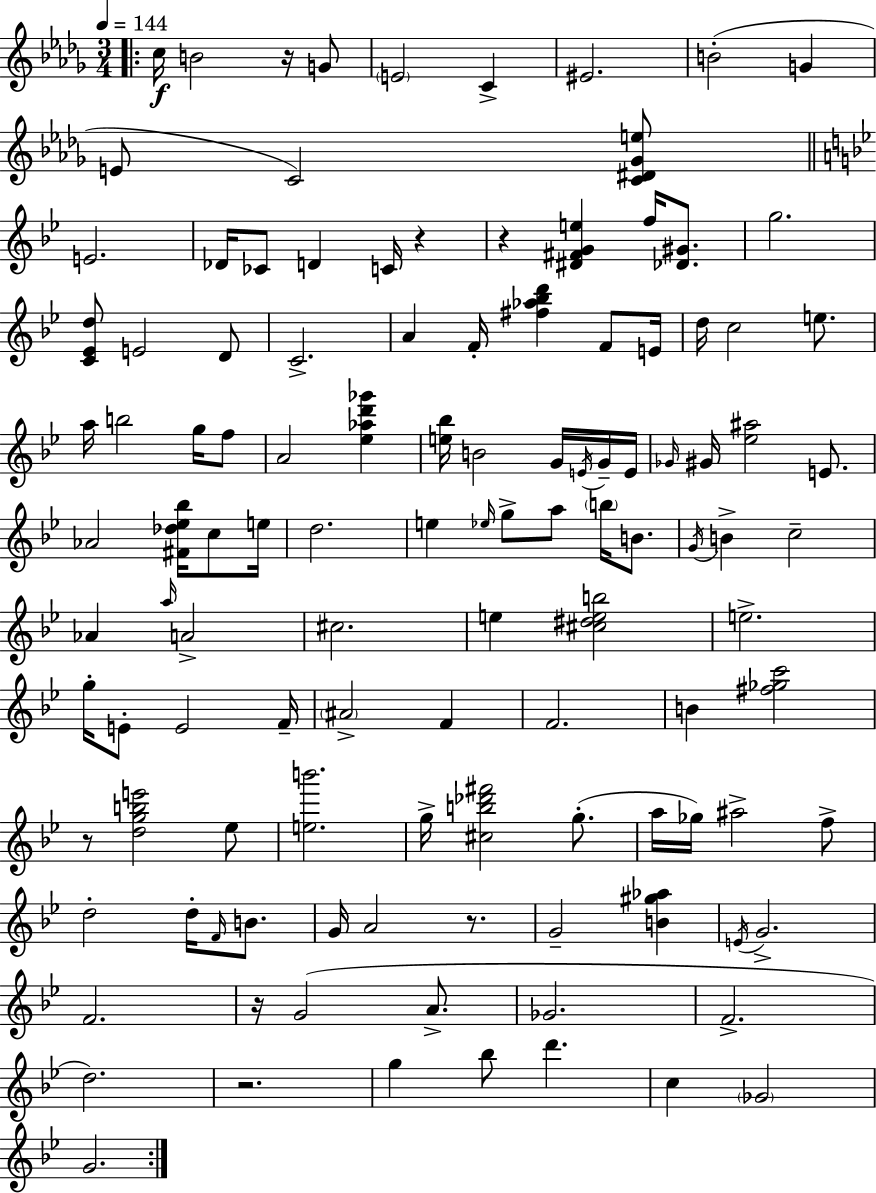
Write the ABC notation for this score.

X:1
T:
M:3/4
L:1/8
Q:1/4=144
K:Bbm
|: !f!c/2 =B4 z/2 =G | =E4 !accent!C2 | ^E6 | (.=B4 =G2 |
=E C4) [C^DG=e] ||
K:Gm
=E6 | _D/2 _C =D2 =C/2 z2 | z2 [^D^FG=e]2 =f/2 [_D^G]3/2 | g6 |
[CEd] =E4 D | !accent!C6 | A2 .F/2 [^f_abd']2 =F =E/2 | d/2 c4 =e3/2 |
a/2 =b4 g/2 f | A4 [e_ad'_g']2 | [=eb]/2 =B4 G/2 {/=E/2} !tenuto!G/2 =E/2 | {_G/2} ^G/2 [e^a]4 =E3/2 |
_A4 [^F_deb]/2 c =e/2 | d6 | =e2 {_e/2} !accent!g a =b/2 =B3/2 | {/G/2} !accent!=B2 !tenuto!c4 |
_A2 {=a/2} !accent!=A4 | ^c6 | =e2 [^c^d=e=b]4 | !accent!=e6 |
.g/2 .=E =E4 !tenuto!F/2 | !accent!^A4 F2 | F6 | =B2 [^f_gc']4 |
z [dg=b=e']4 _e | [=e=b']6 | !accent!g/2 [^c=b_d'^f']4 (.g3/2 | a/2 _g/2) !accent!^a4 !accent!f |
.d4 .d/2 {F/2} =B3/2 | G/2 A4 z3/2 | !tenuto!G4 [=B^g_a]2 | {/=E/2} !accent!G6 |
F6 | z/2 (G4 !accent!A3/2 | _G6 | !accent!F6 |
d6) | z6 | g2 b d'3 | c2 _G4 |
G6 :|